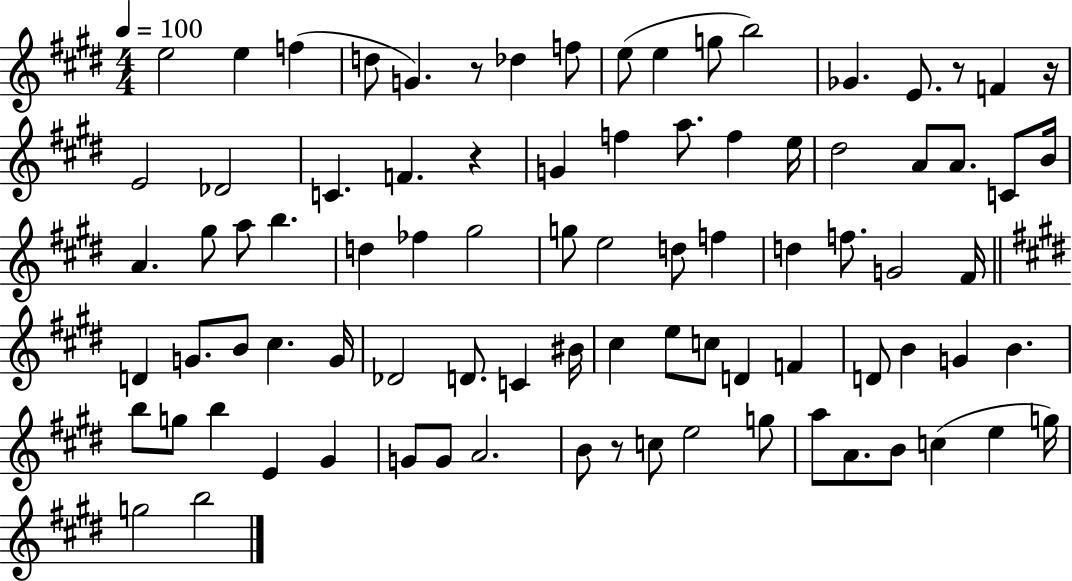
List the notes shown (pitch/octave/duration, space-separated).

E5/h E5/q F5/q D5/e G4/q. R/e Db5/q F5/e E5/e E5/q G5/e B5/h Gb4/q. E4/e. R/e F4/q R/s E4/h Db4/h C4/q. F4/q. R/q G4/q F5/q A5/e. F5/q E5/s D#5/h A4/e A4/e. C4/e B4/s A4/q. G#5/e A5/e B5/q. D5/q Fb5/q G#5/h G5/e E5/h D5/e F5/q D5/q F5/e. G4/h F#4/s D4/q G4/e. B4/e C#5/q. G4/s Db4/h D4/e. C4/q B#4/s C#5/q E5/e C5/e D4/q F4/q D4/e B4/q G4/q B4/q. B5/e G5/e B5/q E4/q G#4/q G4/e G4/e A4/h. B4/e R/e C5/e E5/h G5/e A5/e A4/e. B4/e C5/q E5/q G5/s G5/h B5/h